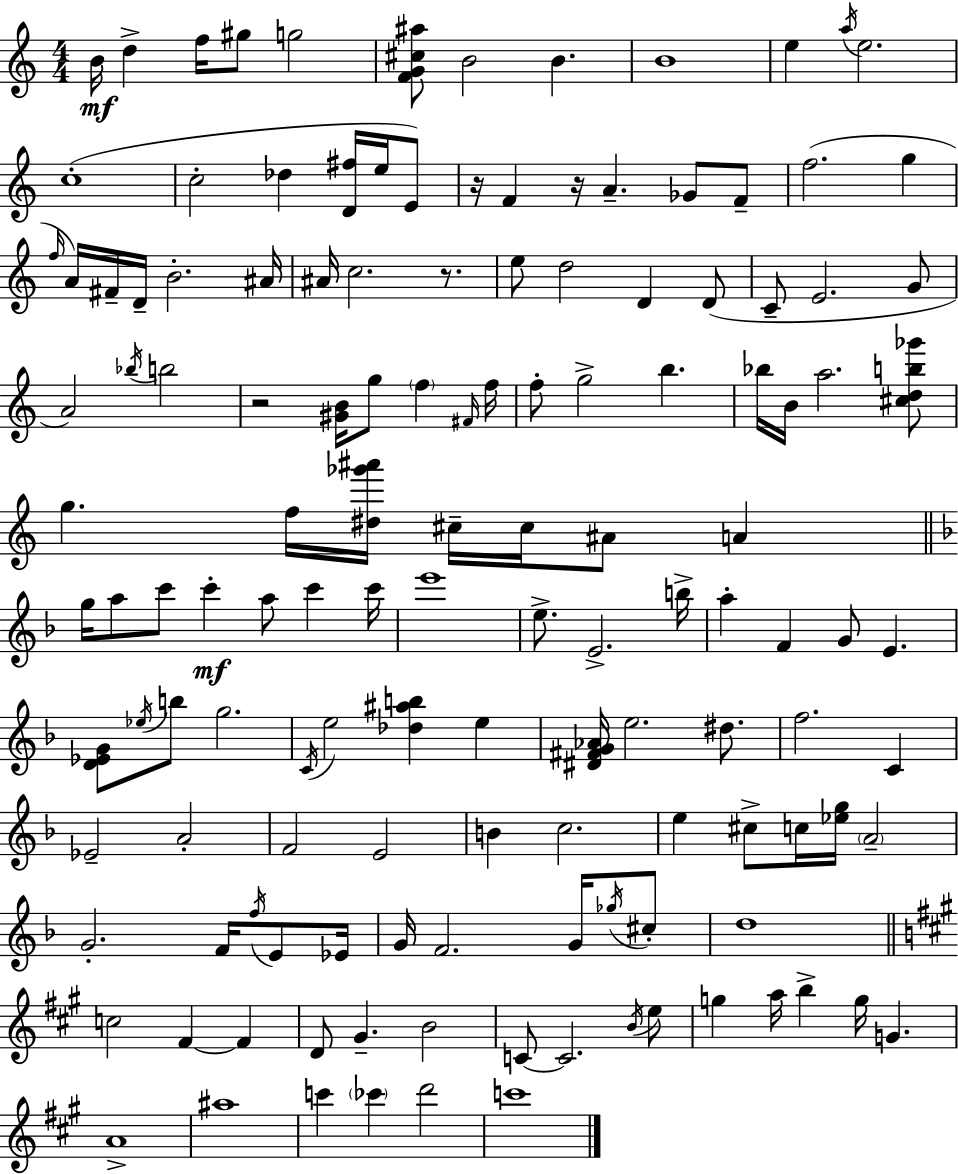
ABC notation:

X:1
T:
M:4/4
L:1/8
K:Am
!mf!B/2 !accent!d2 f/2 ^g =g4 | [FG^c^a] B4 B3 | B8 | e2 {/a/2} e6 |
(.c8 | .c4 _d2 [=D^f]/2 e/2 E) | z/2 F2 z/2 !tenuto!A3 _G !tenuto!F | (f6 g2 |
{f/2} A/2) !tenuto!^F/2 !tenuto!D/2 .B6 ^A/2 | ^A/2 c6 z3/2 | e d4 D2 (D | !tenuto!C E6 G |
A4) {/_b/2} =b4 | z4 [^GB]/2 =g f2 {^F/2} =f/2 | .f !accent!g4 b3 | _b/2 =B/2 a6 [^cd=b_g'] |
g3 f/2 [^d_g'^a']/2 !tenuto!^c/2 ^c/2 ^A =A2 ||
K:Dm
g/2 a c' !mf!.c'2 a c'2 c'/2 | e'8 | !accent!e3/2 !accent!E6 !accent!=b/2 | .a2 F2 G E3 |
[D_EG] {/_e/2} =b g6 | {/C/2} e4 [_d^a=b]2 e2 | [^D^FG_A]/2 e6 ^d3/2 | f6 C2 |
!tenuto!_E4 .A4 | F4 E4 | =B2 c6 | e2 !accent!^c =c/2 [_eg]/2 !tenuto!A4 |
.G6 F/2 {/f/2} E _E/2 | G/2 F6 G/2 {/_g/2} .^c | d8 ||
K:A
=c4 F2- F2 | D !tenuto!G3 B4 | =C- =C6 {/B/2} e | =g2 a/2 !accent!b2 =g/2 =G3 |
!accent!A8 | ^a8 | =c'2 _c'2 d'4 | =c'8 |]